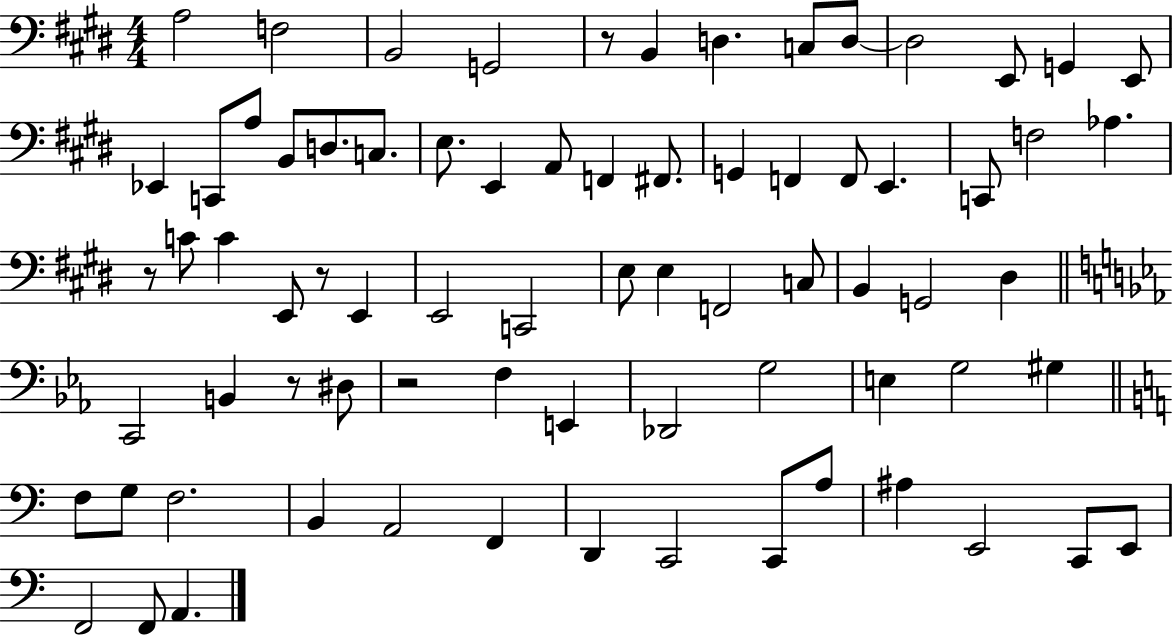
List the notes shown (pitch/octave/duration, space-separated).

A3/h F3/h B2/h G2/h R/e B2/q D3/q. C3/e D3/e D3/h E2/e G2/q E2/e Eb2/q C2/e A3/e B2/e D3/e. C3/e. E3/e. E2/q A2/e F2/q F#2/e. G2/q F2/q F2/e E2/q. C2/e F3/h Ab3/q. R/e C4/e C4/q E2/e R/e E2/q E2/h C2/h E3/e E3/q F2/h C3/e B2/q G2/h D#3/q C2/h B2/q R/e D#3/e R/h F3/q E2/q Db2/h G3/h E3/q G3/h G#3/q F3/e G3/e F3/h. B2/q A2/h F2/q D2/q C2/h C2/e A3/e A#3/q E2/h C2/e E2/e F2/h F2/e A2/q.